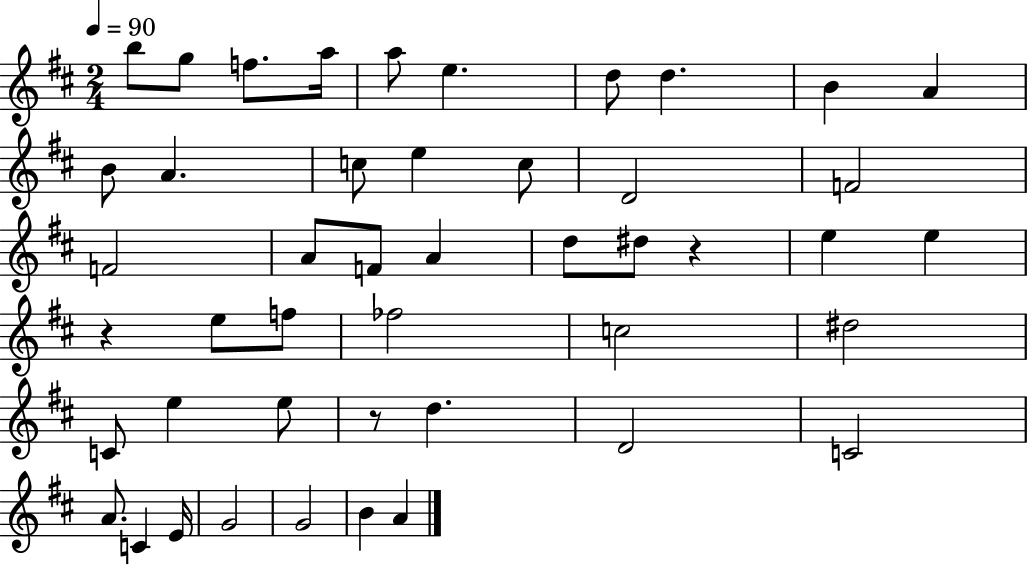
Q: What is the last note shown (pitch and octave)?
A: A4